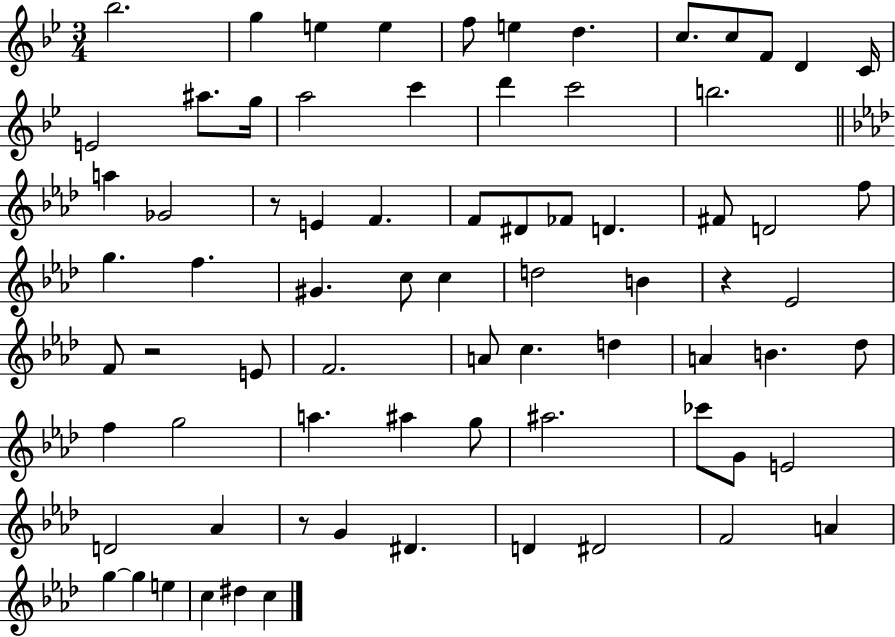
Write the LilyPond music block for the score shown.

{
  \clef treble
  \numericTimeSignature
  \time 3/4
  \key bes \major
  bes''2. | g''4 e''4 e''4 | f''8 e''4 d''4. | c''8. c''8 f'8 d'4 c'16 | \break e'2 ais''8. g''16 | a''2 c'''4 | d'''4 c'''2 | b''2. | \break \bar "||" \break \key aes \major a''4 ges'2 | r8 e'4 f'4. | f'8 dis'8 fes'8 d'4. | fis'8 d'2 f''8 | \break g''4. f''4. | gis'4. c''8 c''4 | d''2 b'4 | r4 ees'2 | \break f'8 r2 e'8 | f'2. | a'8 c''4. d''4 | a'4 b'4. des''8 | \break f''4 g''2 | a''4. ais''4 g''8 | ais''2. | ces'''8 g'8 e'2 | \break d'2 aes'4 | r8 g'4 dis'4. | d'4 dis'2 | f'2 a'4 | \break g''4~ g''4 e''4 | c''4 dis''4 c''4 | \bar "|."
}